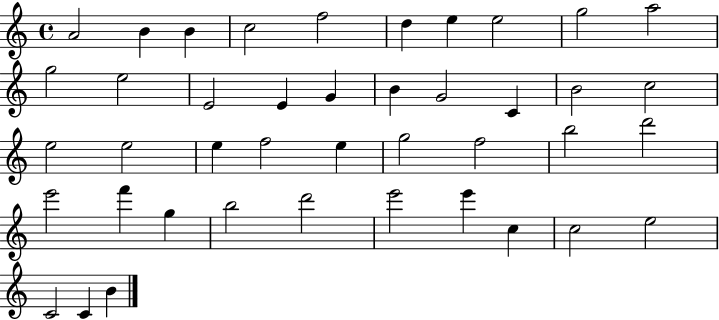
{
  \clef treble
  \time 4/4
  \defaultTimeSignature
  \key c \major
  a'2 b'4 b'4 | c''2 f''2 | d''4 e''4 e''2 | g''2 a''2 | \break g''2 e''2 | e'2 e'4 g'4 | b'4 g'2 c'4 | b'2 c''2 | \break e''2 e''2 | e''4 f''2 e''4 | g''2 f''2 | b''2 d'''2 | \break e'''2 f'''4 g''4 | b''2 d'''2 | e'''2 e'''4 c''4 | c''2 e''2 | \break c'2 c'4 b'4 | \bar "|."
}